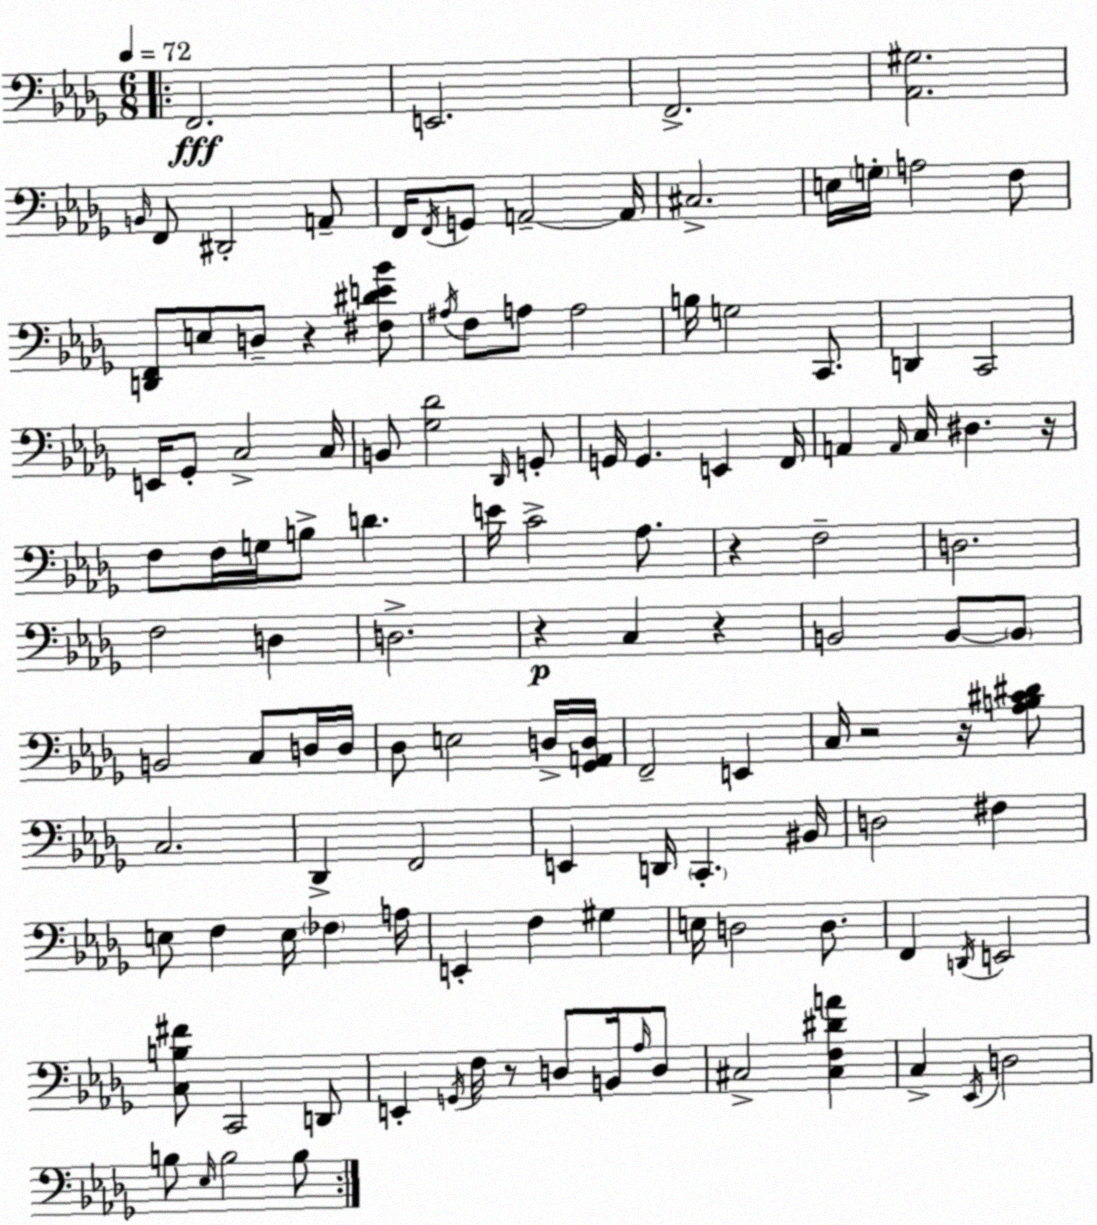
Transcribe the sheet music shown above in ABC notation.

X:1
T:
M:6/8
L:1/8
Q:1/4=72
K:Bbm clef=bass
|: !fff!F,,6 | =E,,6 | !accent!F,,6 | [A,,^G,]6 |
{=B,,/2} F,, .^D,,4 !tenuto!=A,, | F,,/2 {/F,,/2} =G,, !tenuto!=A,,4- =A,,/2 | !accent!^C,6 | =E,/2 .=G,/2 =A,4 F, |
[=D,,F,,] =E, !tenuto!=D, z2 [^F,^D=EB] | {/^A,/2} F, =A, =A,4 | =B,/2 =G,4 C,,3/2 | =D,,2 C,,4 |
=E,,/2 .G,, !accent!C,4 C,/2 | =B,, [G,D]4 {D,,/2} .=G,, | =G,,/2 =G,,3 =E,,2 F,,/2 | =A,,2 {=A,,/2} C,/2 ^D,3 z/2 |
F, F,/2 =G,/2 !accent!=B, =D3 | =E/2 !accent!C4 A,3/2 | z2 !tenuto!F,4 | =D,6 |
F,4 =D,2 | !accent!=D,6 | !p!z2 C,2 z2 | =B,,4 =B,,- =B,, |
=B,,4 C, =D,/2 =D,/2 | D, =E,4 !accent!=D,/2 [G,,=A,,=D,]/2 | !tenuto!F,,4 =E,,2 | C,/2 z4 z/2 [A,=B,^C^D] |
C,6 | !accent!D,,2 F,,4 | =E,,2 =D,,/2 .C,,3 ^B,,/2 | =D,4 ^F,2 |
=E, F,2 =E,/2 _F,2 =A,/2 | .=E,,2 F,2 ^G,2 | =E,/2 =D,4 =D,3/2 | F,,2 {/=D,,/2} =E,,4 |
[C,=B,^F] C,,4 =D,, | .=E,,2 {/=G,,/2} F,/2 z =D, =B,,/2 {A,/2} =D, | !accent!^C,4 [^C,F,^D=A]2 | !accent!C,2 {/E,,/2} =D,4 |
=B, {E,/2} =B,4 =B, :|